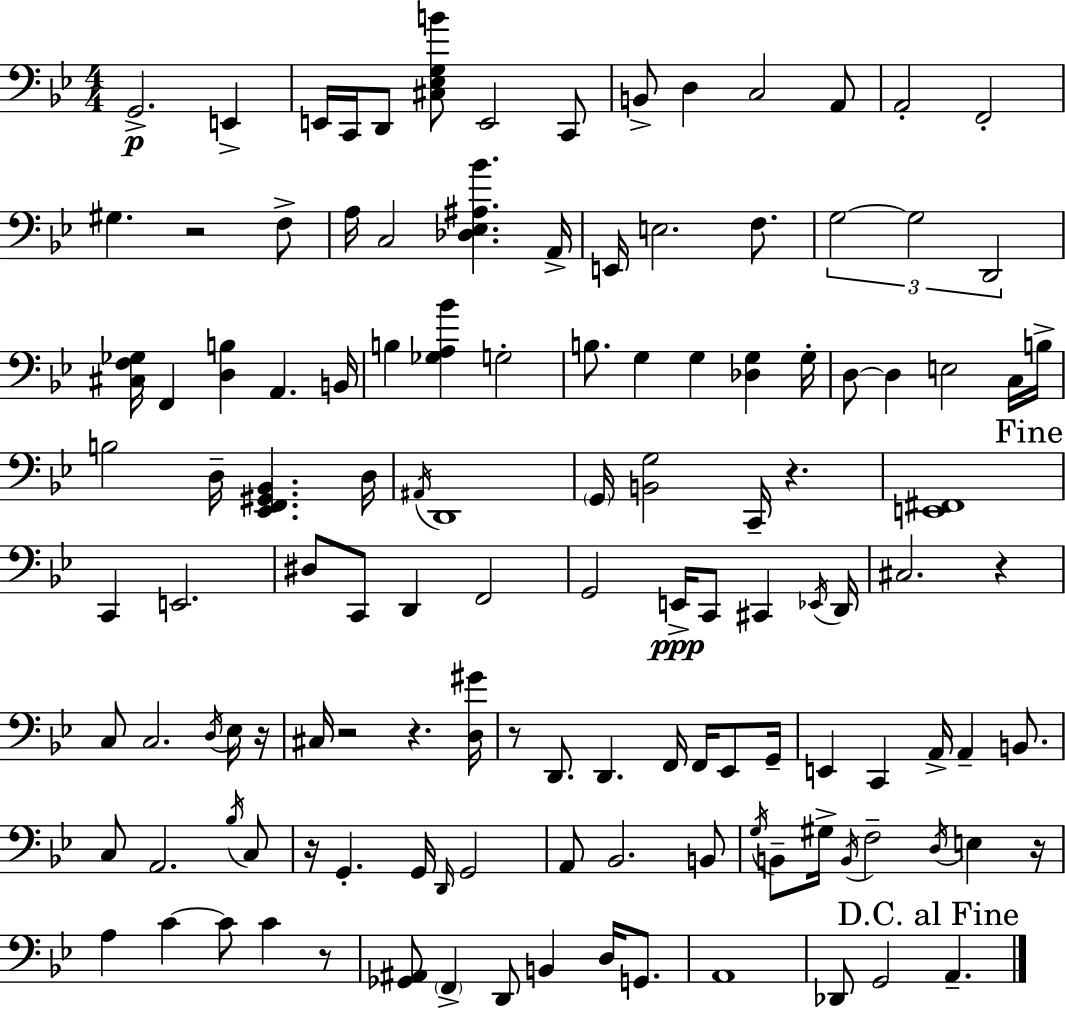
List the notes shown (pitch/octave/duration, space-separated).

G2/h. E2/q E2/s C2/s D2/e [C#3,Eb3,G3,B4]/e E2/h C2/e B2/e D3/q C3/h A2/e A2/h F2/h G#3/q. R/h F3/e A3/s C3/h [Db3,Eb3,A#3,Bb4]/q. A2/s E2/s E3/h. F3/e. 3(G3/h G3/h D2/h) [C#3,F3,Gb3]/s F2/q [D3,B3]/q A2/q. B2/s B3/q [Gb3,A3,Bb4]/q G3/h B3/e. G3/q G3/q [Db3,G3]/q G3/s D3/e D3/q E3/h C3/s B3/s B3/h D3/s [Eb2,F2,G#2,Bb2]/q. D3/s {A#2/s} D2/w G2/s [B2,G3]/h C2/s R/q. [E2,F#2]/w C2/q E2/h. D#3/e C2/e D2/q F2/h G2/h E2/s C2/e C#2/q {Eb2/s} D2/s C#3/h. R/q C3/e C3/h. {D3/s} Eb3/s R/s C#3/s R/h R/q. [D3,G#4]/s R/e D2/e. D2/q. F2/s F2/s Eb2/e G2/s E2/q C2/q A2/s A2/q B2/e. C3/e A2/h. {Bb3/s} C3/e R/s G2/q. G2/s {D2/s} G2/h A2/e Bb2/h. B2/e {G3/s} B2/e G#3/s {B2/s} F3/h {D3/s} E3/q R/s A3/q C4/q C4/e C4/q R/e [Gb2,A#2]/e F2/q D2/e B2/q D3/s G2/e. A2/w Db2/e G2/h A2/q.